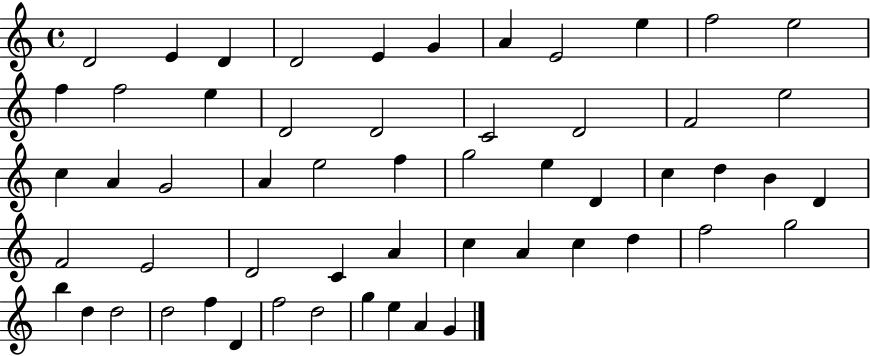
X:1
T:
M:C
L:1/8
K:C
D4 E2 D2 | D4 E2 G2 | A2 E4 e2 | f4 e4 |
f2 f4 e2 | D4 D4 | C4 D4 | F4 e4 |
c2 A2 G4 | A2 e4 f2 | g4 e2 D2 | c2 d2 B2 D2 |
F4 E4 | D4 C2 A2 | c2 A2 c2 d2 | f4 g4 |
b2 d2 d4 | d4 f2 D2 | f4 d4 | g2 e2 A2 G2 |]